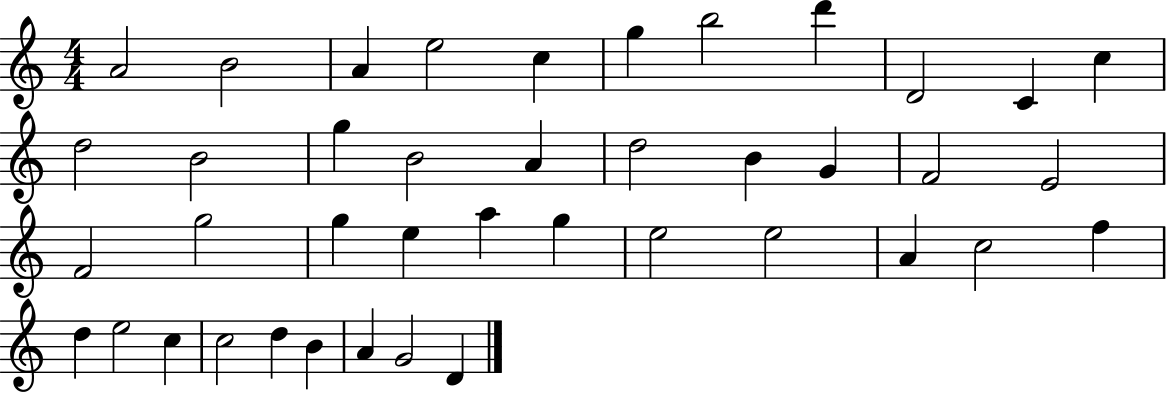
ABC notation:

X:1
T:
M:4/4
L:1/8
K:C
A4 B4 | A2 e4 c2 | g2 b4 d'2 | D4 C2 c2 |
d4 B4 | g2 B4 A2 | d4 B2 G2 | F4 E4 |
F4 g4 | g2 e2 a2 g2 | e4 e4 | A2 c4 f2 |
d2 e4 c2 | c4 d2 B2 | A2 G4 D2 |]